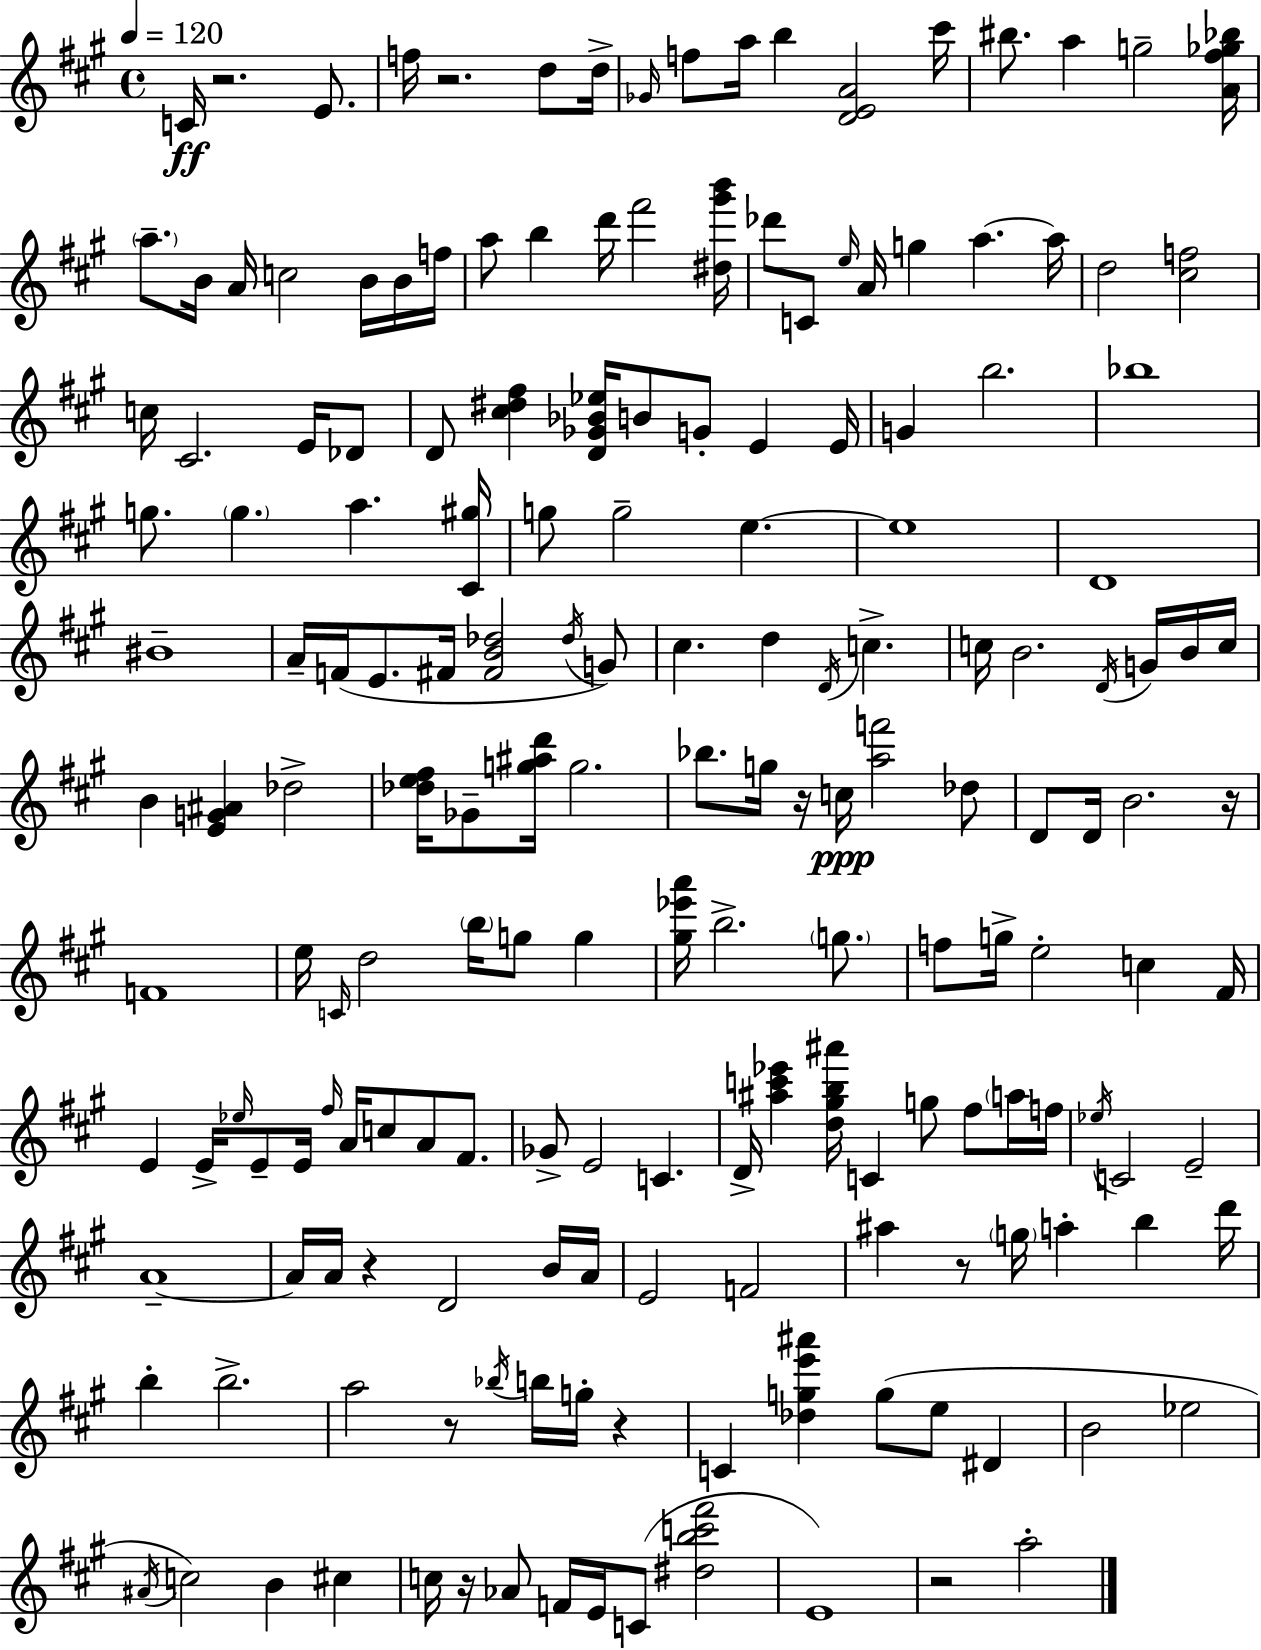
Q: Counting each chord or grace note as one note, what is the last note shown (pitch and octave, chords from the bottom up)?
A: A5